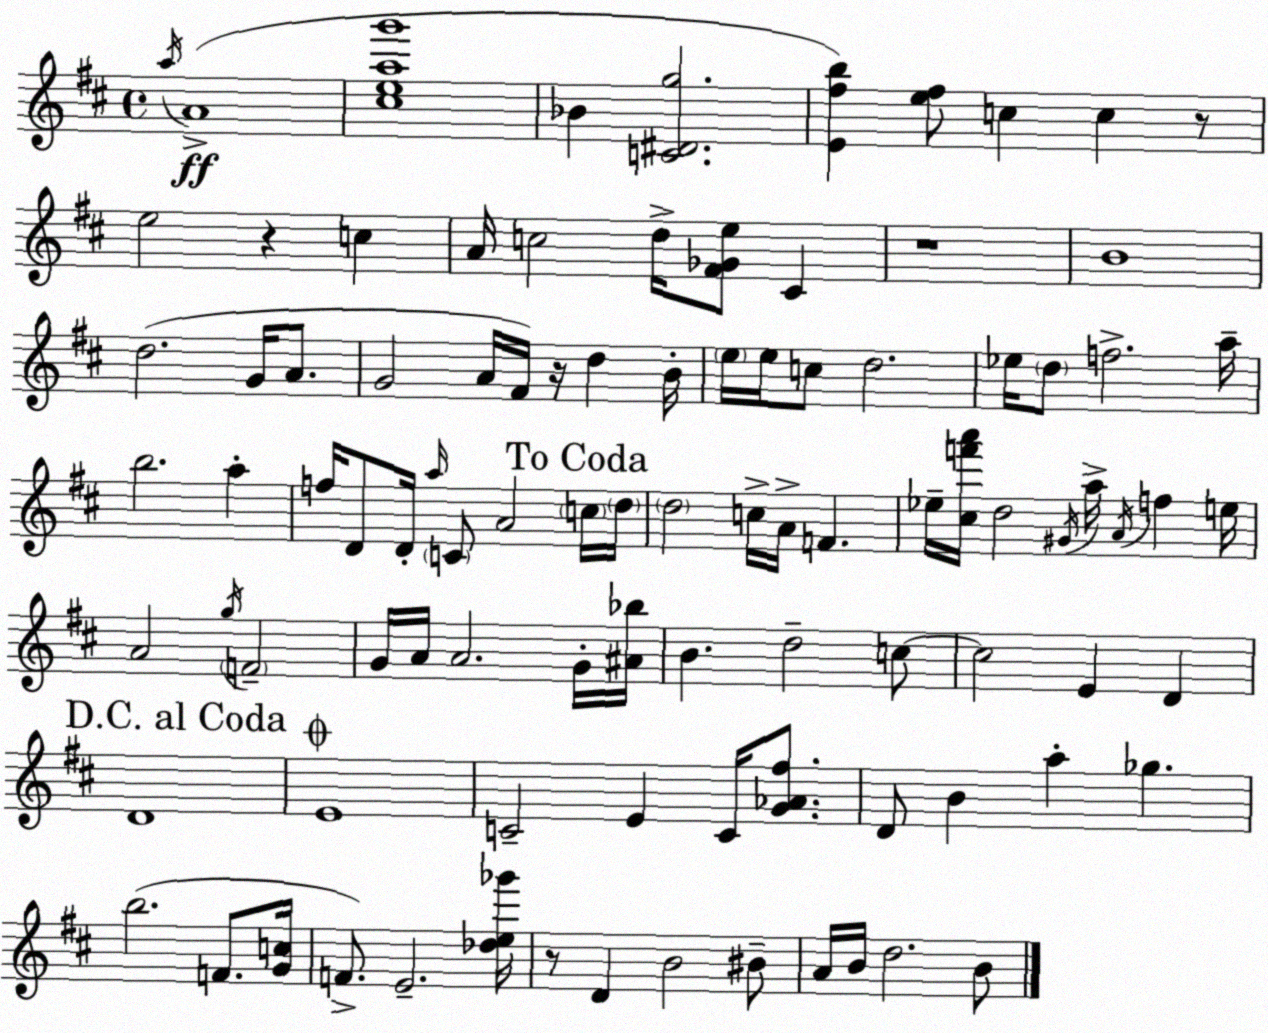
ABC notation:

X:1
T:
M:C
L:1/8
K:D
{/a/2} (!ff!!accent!A8 | [ceag']8 | _B2 [=C^Dg]6 | [Efb]2) [ef] =c2 =c2 z |
e4 z2 =c2 | A/2 =c4 !accent!d/2 [F_Ge] ^C2 | z8 | B8 |
(d6 G/2 A3/2 | G4 A/2 F/2) z/2 d2 .B/2 | e/2 e/2 =c d6 | _e/2 d !accent!=f6 !tenuto!a/2 |
b6 .a2 | =f/2 D .D/2 {a/2} =C A4 =c/2 d/2 "^To Coda"| d4 !accent!=c/2 !accent!A/2 =F3 | !tenuto!_e/2 [c=f'a']/2 d4 {/^G/2} !accent!a/2 {/A/2} =f2 =e/2 |
A4 {/g/2} !tenuto!=F4 | G/2 A/2 A6 .G/2 [^A_b]/2 | B3 !tenuto!d4 =c- | =c4 E2 D2 |
D8 "^D.C. al Coda"| !coda!E8 | !tenuto!=C4 E2 =C/2 [G_Af]3/2 | D B2 .a2 _g3 |
(b6 =F3/2 [G=c]/2 | !accent!=F3/2) !tenuto!E6 [_de_g']/2 | z D2 B4 !tenuto!^B | A/2 B/2 d6 B |]